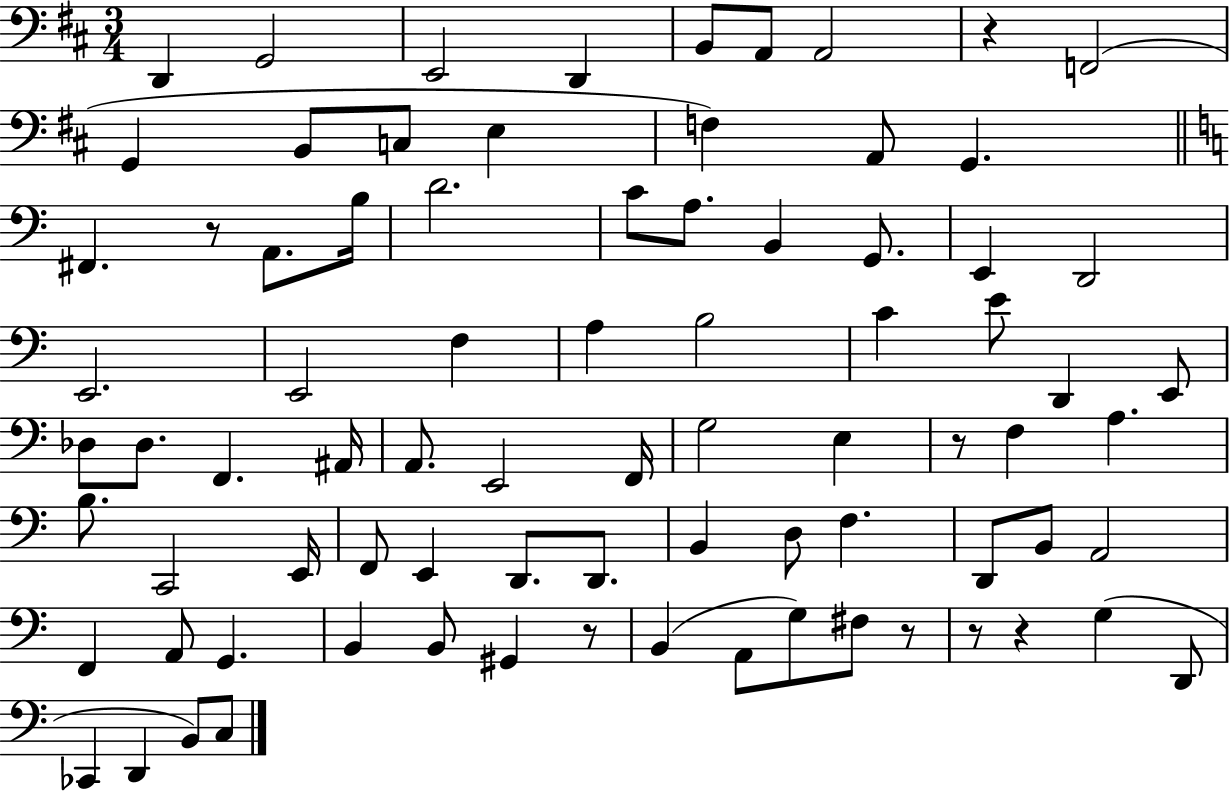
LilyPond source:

{
  \clef bass
  \numericTimeSignature
  \time 3/4
  \key d \major
  d,4 g,2 | e,2 d,4 | b,8 a,8 a,2 | r4 f,2( | \break g,4 b,8 c8 e4 | f4) a,8 g,4. | \bar "||" \break \key a \minor fis,4. r8 a,8. b16 | d'2. | c'8 a8. b,4 g,8. | e,4 d,2 | \break e,2. | e,2 f4 | a4 b2 | c'4 e'8 d,4 e,8 | \break des8 des8. f,4. ais,16 | a,8. e,2 f,16 | g2 e4 | r8 f4 a4. | \break b8. c,2 e,16 | f,8 e,4 d,8. d,8. | b,4 d8 f4. | d,8 b,8 a,2 | \break f,4 a,8 g,4. | b,4 b,8 gis,4 r8 | b,4( a,8 g8) fis8 r8 | r8 r4 g4( d,8 | \break ces,4 d,4 b,8) c8 | \bar "|."
}